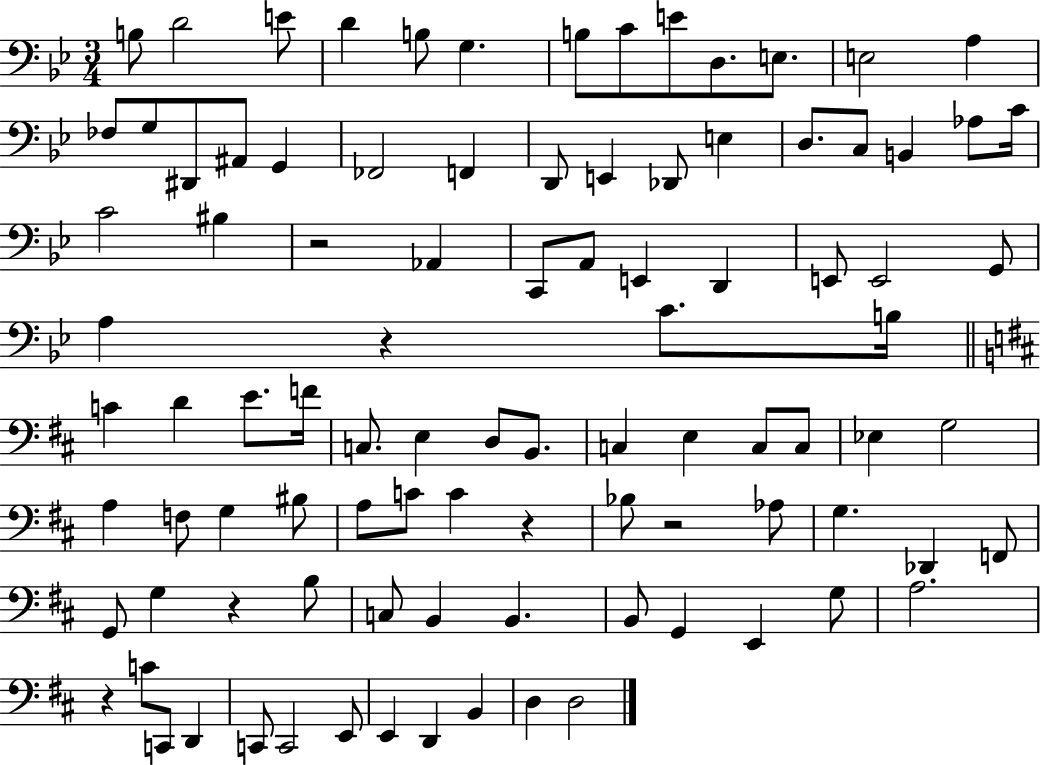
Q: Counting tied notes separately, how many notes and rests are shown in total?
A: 96